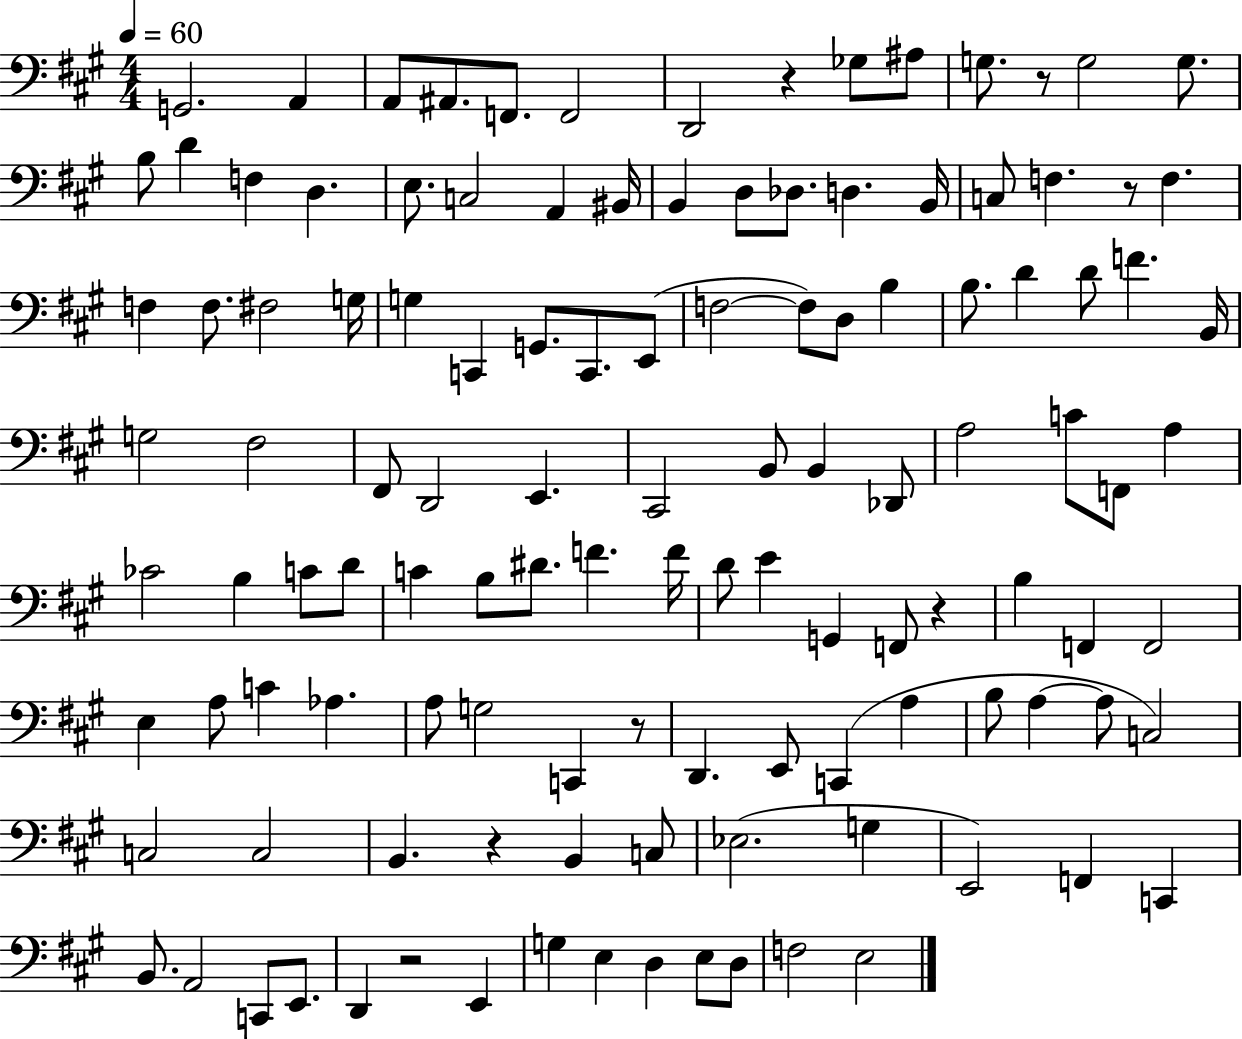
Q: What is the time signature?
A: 4/4